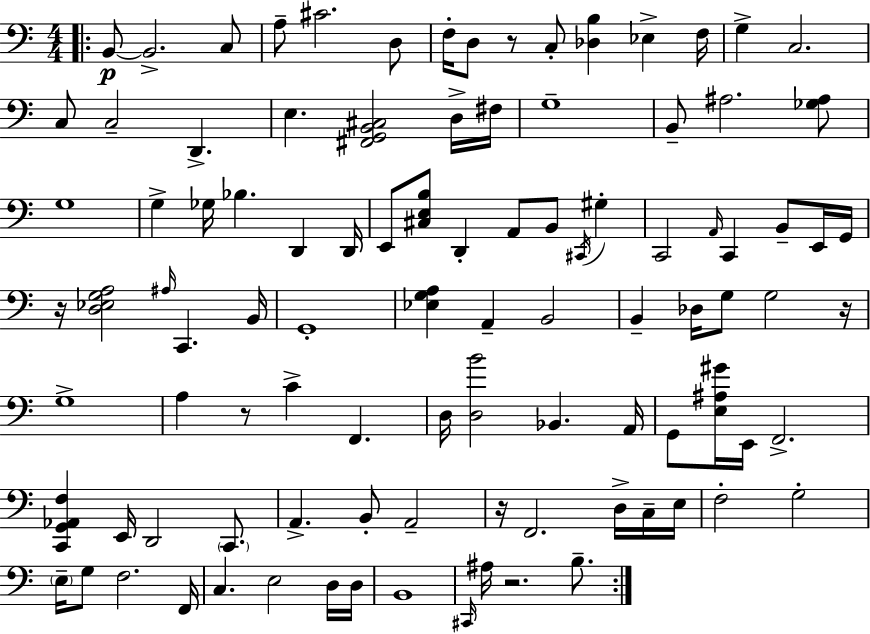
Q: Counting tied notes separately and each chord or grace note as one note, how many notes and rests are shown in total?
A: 99